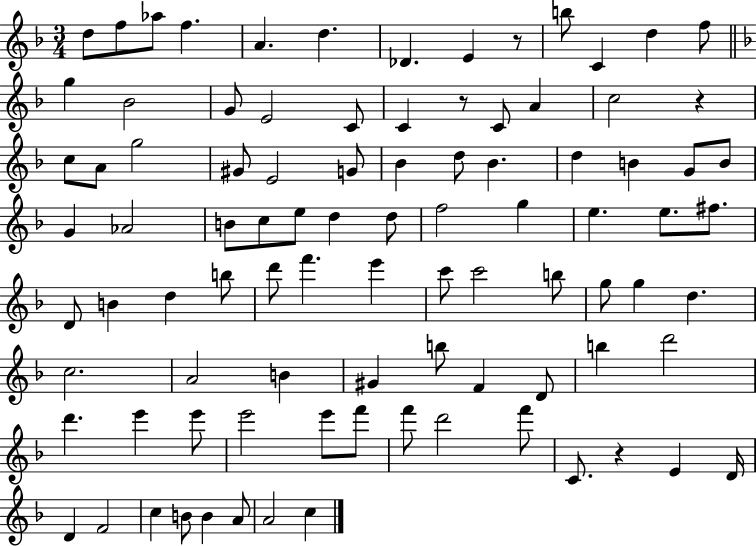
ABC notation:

X:1
T:
M:3/4
L:1/8
K:F
d f _a f3 | A3 d3 | _D3 E2 z | =b C2 d2 f ||
K:Dm
g2 B4 | G E4 C | C2 z C A2 | c4 z2 |
c A g4 | ^G E4 =G | B2 d B3 | d2 =B2 G =B |
G2 _A4 | =B c e d2 d | f4 g2 | e3 e3/2 ^f3/2 |
D =B2 d2 =b | d' f'3 e'2 | c' c'4 =b | g g2 d3 |
c6 | A4 =B2 | ^G2 =b F2 D | =b2 d'4 |
d'3 e'2 e' | e'4 e' f' | f' d'4 f' | C3/2 z2 E2 D/2 |
D2 F4 | c2 =B =B2 A | A4 c2 |]